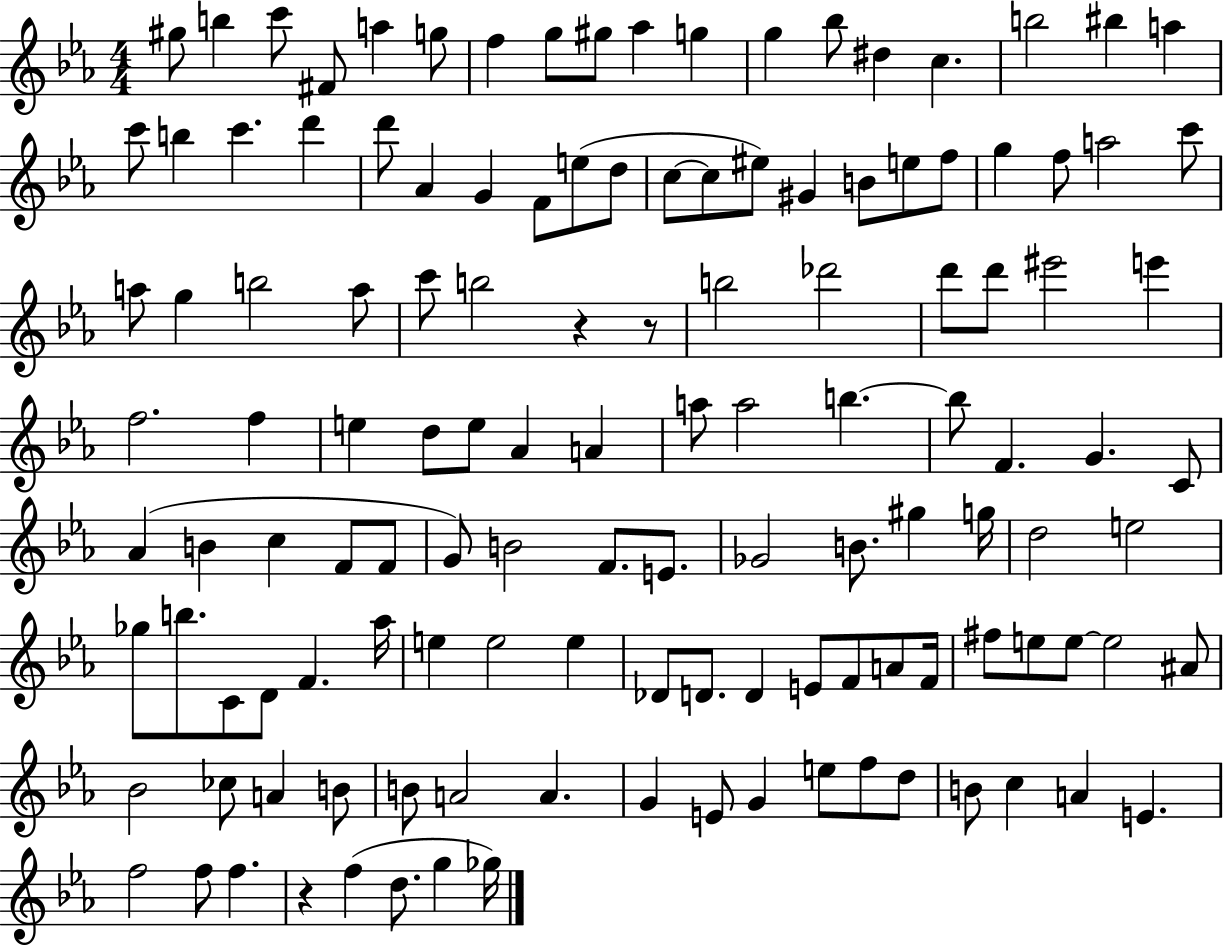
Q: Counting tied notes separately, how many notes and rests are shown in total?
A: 128